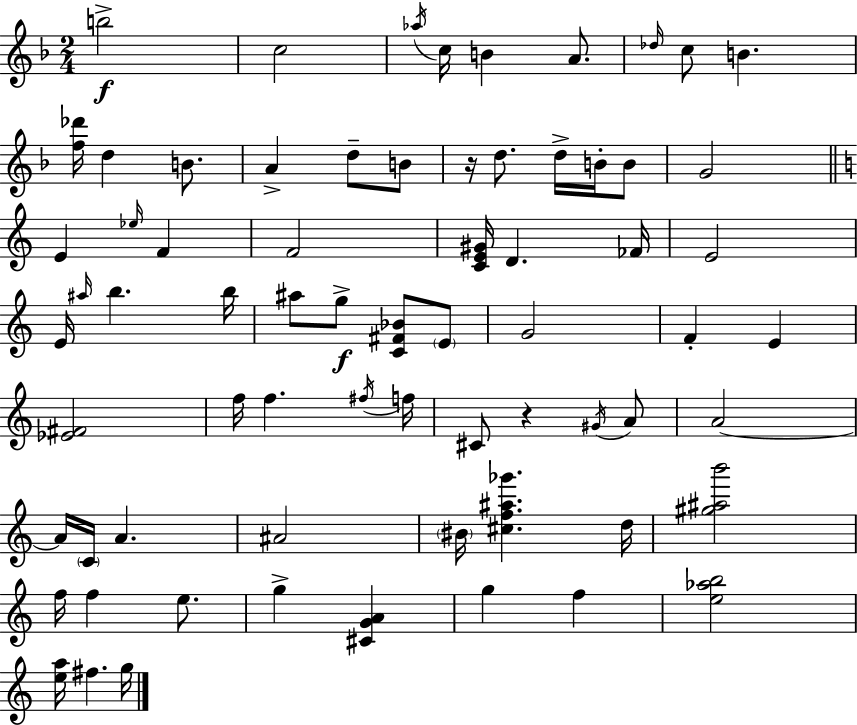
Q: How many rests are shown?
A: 2